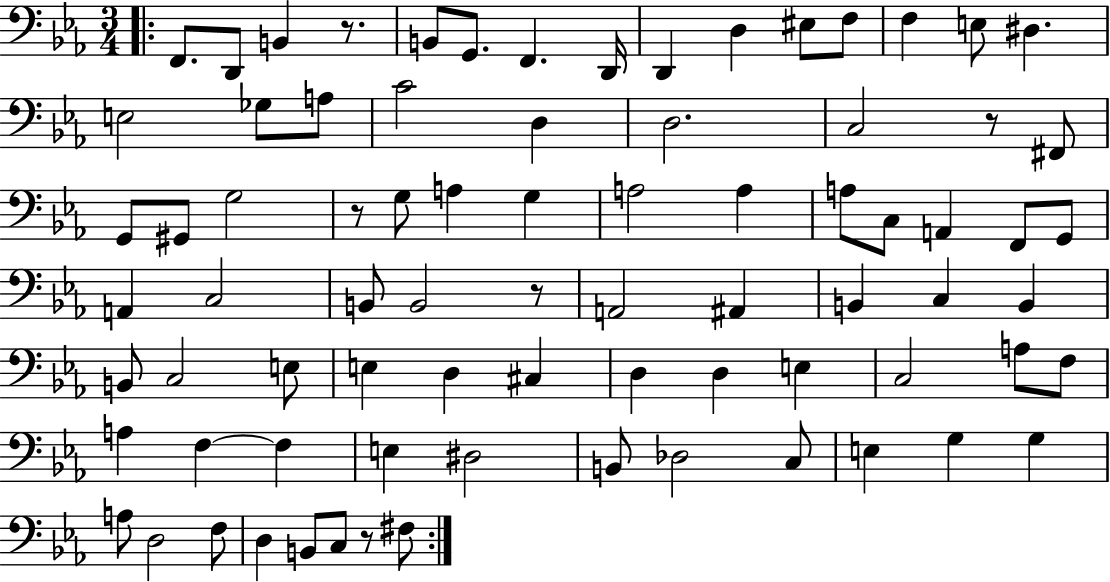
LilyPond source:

{
  \clef bass
  \numericTimeSignature
  \time 3/4
  \key ees \major
  \repeat volta 2 { \bar ".|:" f,8. d,8 b,4 r8. | b,8 g,8. f,4. d,16 | d,4 d4 eis8 f8 | f4 e8 dis4. | \break e2 ges8 a8 | c'2 d4 | d2. | c2 r8 fis,8 | \break g,8 gis,8 g2 | r8 g8 a4 g4 | a2 a4 | a8 c8 a,4 f,8 g,8 | \break a,4 c2 | b,8 b,2 r8 | a,2 ais,4 | b,4 c4 b,4 | \break b,8 c2 e8 | e4 d4 cis4 | d4 d4 e4 | c2 a8 f8 | \break a4 f4~ f4 | e4 dis2 | b,8 des2 c8 | e4 g4 g4 | \break a8 d2 f8 | d4 b,8 c8 r8 fis8 | }
}